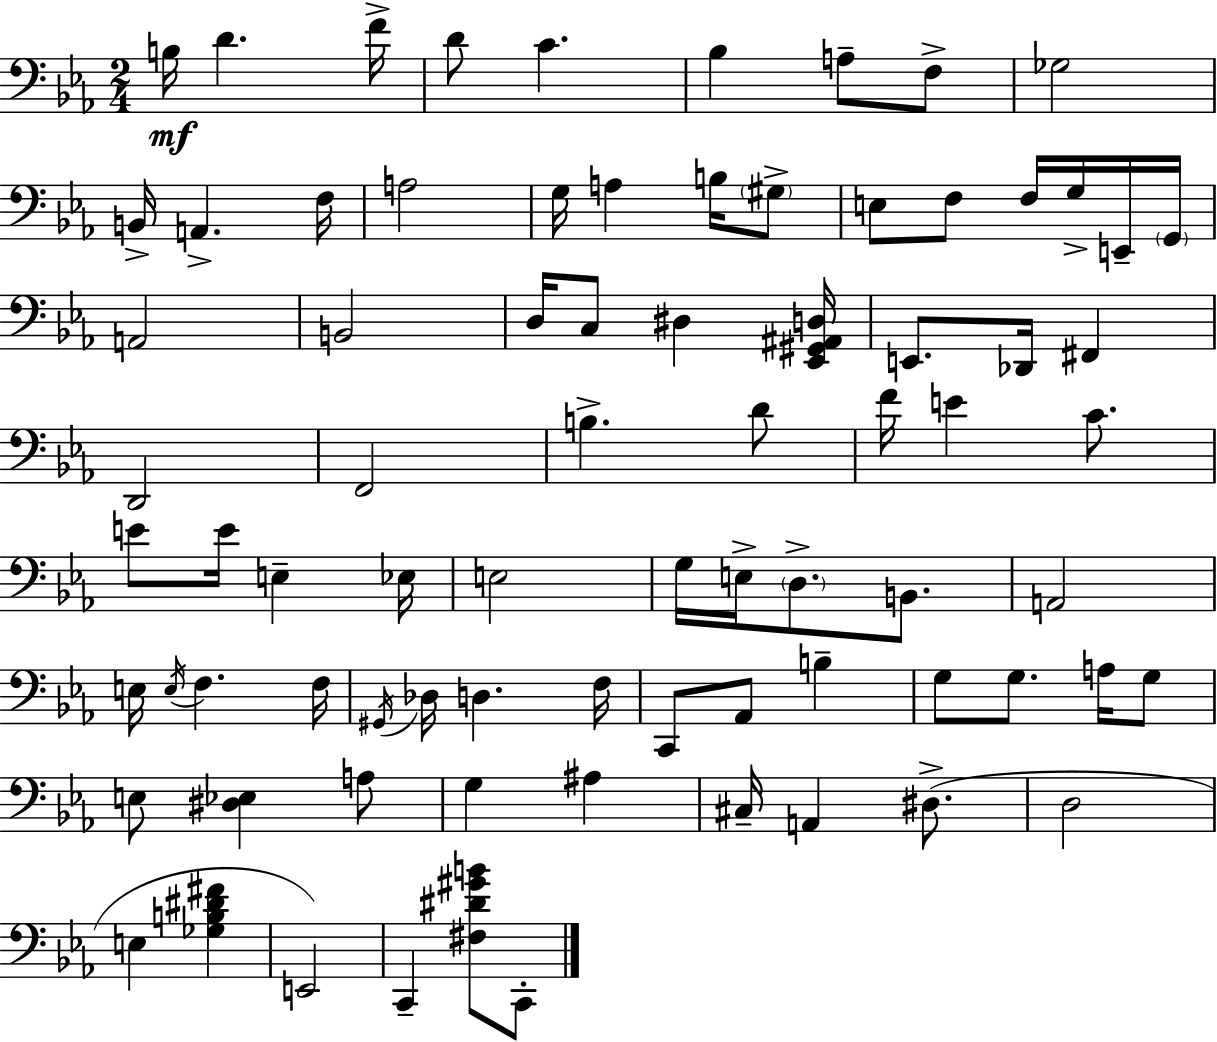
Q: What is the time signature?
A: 2/4